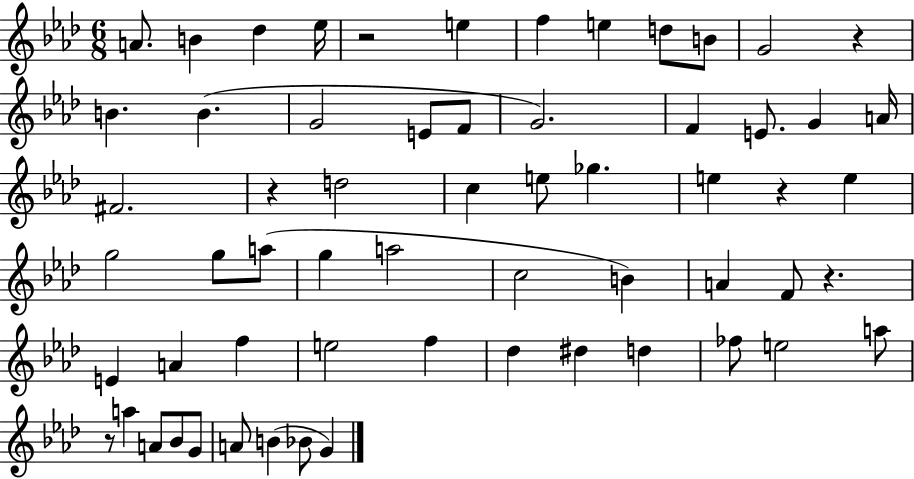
{
  \clef treble
  \numericTimeSignature
  \time 6/8
  \key aes \major
  a'8. b'4 des''4 ees''16 | r2 e''4 | f''4 e''4 d''8 b'8 | g'2 r4 | \break b'4. b'4.( | g'2 e'8 f'8 | g'2.) | f'4 e'8. g'4 a'16 | \break fis'2. | r4 d''2 | c''4 e''8 ges''4. | e''4 r4 e''4 | \break g''2 g''8 a''8( | g''4 a''2 | c''2 b'4) | a'4 f'8 r4. | \break e'4 a'4 f''4 | e''2 f''4 | des''4 dis''4 d''4 | fes''8 e''2 a''8 | \break r8 a''4 a'8 bes'8 g'8 | a'8 b'4( bes'8 g'4) | \bar "|."
}